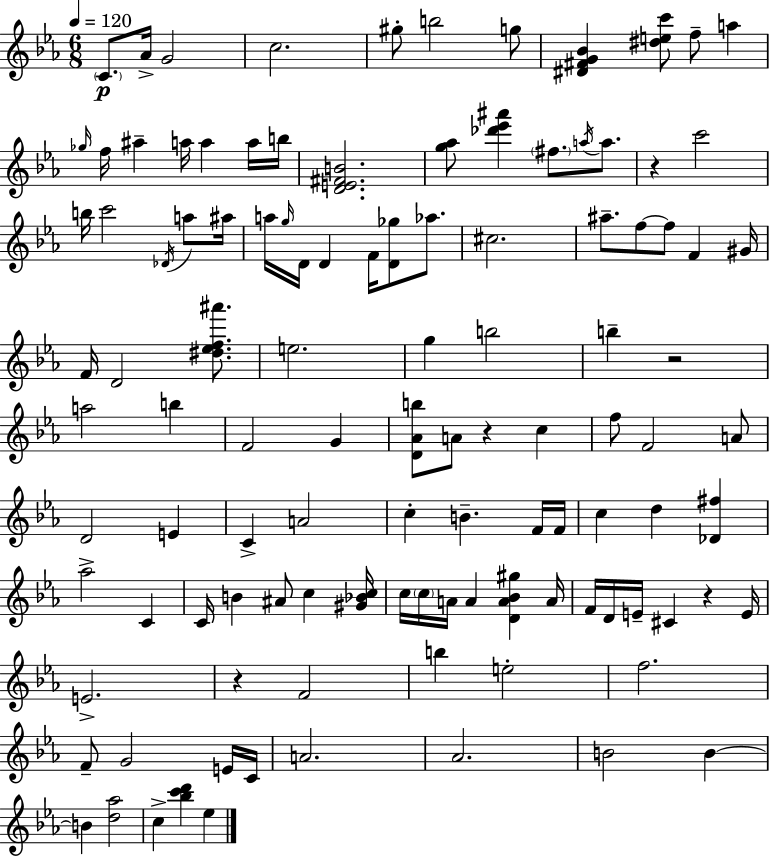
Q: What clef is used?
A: treble